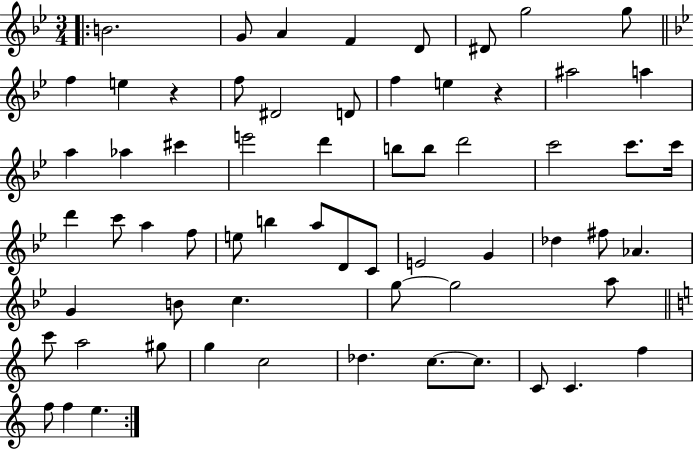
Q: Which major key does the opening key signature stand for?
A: Bb major